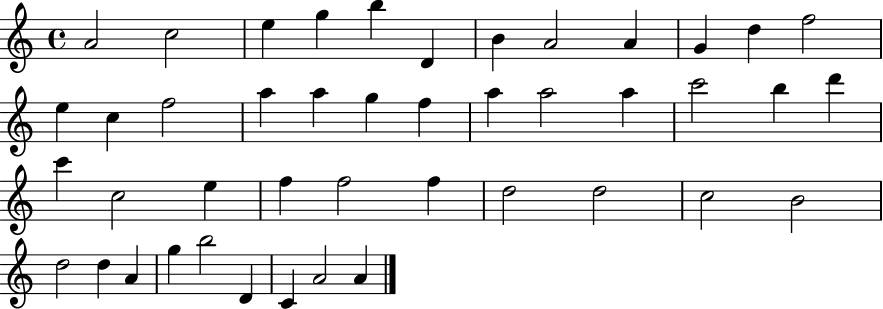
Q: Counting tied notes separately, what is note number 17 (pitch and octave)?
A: A5